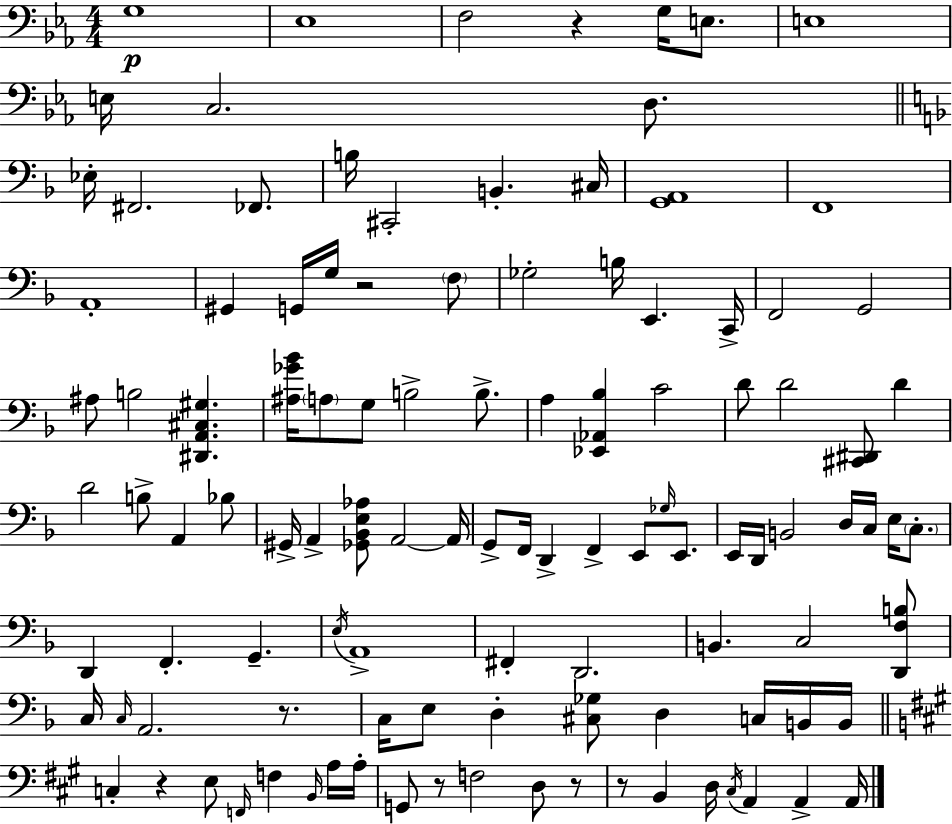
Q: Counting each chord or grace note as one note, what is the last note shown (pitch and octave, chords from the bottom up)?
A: A2